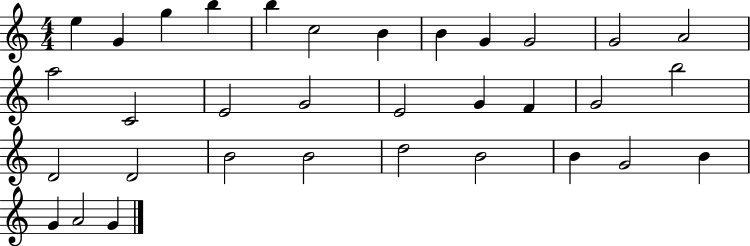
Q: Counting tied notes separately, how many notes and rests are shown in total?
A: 33